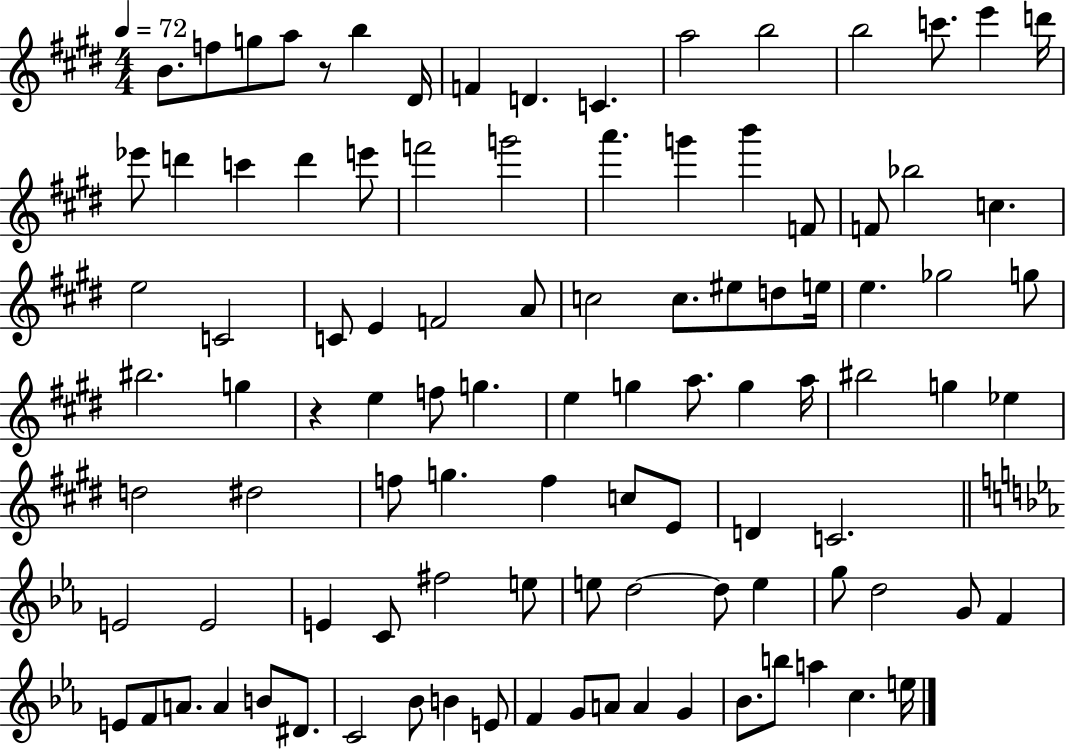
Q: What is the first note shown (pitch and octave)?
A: B4